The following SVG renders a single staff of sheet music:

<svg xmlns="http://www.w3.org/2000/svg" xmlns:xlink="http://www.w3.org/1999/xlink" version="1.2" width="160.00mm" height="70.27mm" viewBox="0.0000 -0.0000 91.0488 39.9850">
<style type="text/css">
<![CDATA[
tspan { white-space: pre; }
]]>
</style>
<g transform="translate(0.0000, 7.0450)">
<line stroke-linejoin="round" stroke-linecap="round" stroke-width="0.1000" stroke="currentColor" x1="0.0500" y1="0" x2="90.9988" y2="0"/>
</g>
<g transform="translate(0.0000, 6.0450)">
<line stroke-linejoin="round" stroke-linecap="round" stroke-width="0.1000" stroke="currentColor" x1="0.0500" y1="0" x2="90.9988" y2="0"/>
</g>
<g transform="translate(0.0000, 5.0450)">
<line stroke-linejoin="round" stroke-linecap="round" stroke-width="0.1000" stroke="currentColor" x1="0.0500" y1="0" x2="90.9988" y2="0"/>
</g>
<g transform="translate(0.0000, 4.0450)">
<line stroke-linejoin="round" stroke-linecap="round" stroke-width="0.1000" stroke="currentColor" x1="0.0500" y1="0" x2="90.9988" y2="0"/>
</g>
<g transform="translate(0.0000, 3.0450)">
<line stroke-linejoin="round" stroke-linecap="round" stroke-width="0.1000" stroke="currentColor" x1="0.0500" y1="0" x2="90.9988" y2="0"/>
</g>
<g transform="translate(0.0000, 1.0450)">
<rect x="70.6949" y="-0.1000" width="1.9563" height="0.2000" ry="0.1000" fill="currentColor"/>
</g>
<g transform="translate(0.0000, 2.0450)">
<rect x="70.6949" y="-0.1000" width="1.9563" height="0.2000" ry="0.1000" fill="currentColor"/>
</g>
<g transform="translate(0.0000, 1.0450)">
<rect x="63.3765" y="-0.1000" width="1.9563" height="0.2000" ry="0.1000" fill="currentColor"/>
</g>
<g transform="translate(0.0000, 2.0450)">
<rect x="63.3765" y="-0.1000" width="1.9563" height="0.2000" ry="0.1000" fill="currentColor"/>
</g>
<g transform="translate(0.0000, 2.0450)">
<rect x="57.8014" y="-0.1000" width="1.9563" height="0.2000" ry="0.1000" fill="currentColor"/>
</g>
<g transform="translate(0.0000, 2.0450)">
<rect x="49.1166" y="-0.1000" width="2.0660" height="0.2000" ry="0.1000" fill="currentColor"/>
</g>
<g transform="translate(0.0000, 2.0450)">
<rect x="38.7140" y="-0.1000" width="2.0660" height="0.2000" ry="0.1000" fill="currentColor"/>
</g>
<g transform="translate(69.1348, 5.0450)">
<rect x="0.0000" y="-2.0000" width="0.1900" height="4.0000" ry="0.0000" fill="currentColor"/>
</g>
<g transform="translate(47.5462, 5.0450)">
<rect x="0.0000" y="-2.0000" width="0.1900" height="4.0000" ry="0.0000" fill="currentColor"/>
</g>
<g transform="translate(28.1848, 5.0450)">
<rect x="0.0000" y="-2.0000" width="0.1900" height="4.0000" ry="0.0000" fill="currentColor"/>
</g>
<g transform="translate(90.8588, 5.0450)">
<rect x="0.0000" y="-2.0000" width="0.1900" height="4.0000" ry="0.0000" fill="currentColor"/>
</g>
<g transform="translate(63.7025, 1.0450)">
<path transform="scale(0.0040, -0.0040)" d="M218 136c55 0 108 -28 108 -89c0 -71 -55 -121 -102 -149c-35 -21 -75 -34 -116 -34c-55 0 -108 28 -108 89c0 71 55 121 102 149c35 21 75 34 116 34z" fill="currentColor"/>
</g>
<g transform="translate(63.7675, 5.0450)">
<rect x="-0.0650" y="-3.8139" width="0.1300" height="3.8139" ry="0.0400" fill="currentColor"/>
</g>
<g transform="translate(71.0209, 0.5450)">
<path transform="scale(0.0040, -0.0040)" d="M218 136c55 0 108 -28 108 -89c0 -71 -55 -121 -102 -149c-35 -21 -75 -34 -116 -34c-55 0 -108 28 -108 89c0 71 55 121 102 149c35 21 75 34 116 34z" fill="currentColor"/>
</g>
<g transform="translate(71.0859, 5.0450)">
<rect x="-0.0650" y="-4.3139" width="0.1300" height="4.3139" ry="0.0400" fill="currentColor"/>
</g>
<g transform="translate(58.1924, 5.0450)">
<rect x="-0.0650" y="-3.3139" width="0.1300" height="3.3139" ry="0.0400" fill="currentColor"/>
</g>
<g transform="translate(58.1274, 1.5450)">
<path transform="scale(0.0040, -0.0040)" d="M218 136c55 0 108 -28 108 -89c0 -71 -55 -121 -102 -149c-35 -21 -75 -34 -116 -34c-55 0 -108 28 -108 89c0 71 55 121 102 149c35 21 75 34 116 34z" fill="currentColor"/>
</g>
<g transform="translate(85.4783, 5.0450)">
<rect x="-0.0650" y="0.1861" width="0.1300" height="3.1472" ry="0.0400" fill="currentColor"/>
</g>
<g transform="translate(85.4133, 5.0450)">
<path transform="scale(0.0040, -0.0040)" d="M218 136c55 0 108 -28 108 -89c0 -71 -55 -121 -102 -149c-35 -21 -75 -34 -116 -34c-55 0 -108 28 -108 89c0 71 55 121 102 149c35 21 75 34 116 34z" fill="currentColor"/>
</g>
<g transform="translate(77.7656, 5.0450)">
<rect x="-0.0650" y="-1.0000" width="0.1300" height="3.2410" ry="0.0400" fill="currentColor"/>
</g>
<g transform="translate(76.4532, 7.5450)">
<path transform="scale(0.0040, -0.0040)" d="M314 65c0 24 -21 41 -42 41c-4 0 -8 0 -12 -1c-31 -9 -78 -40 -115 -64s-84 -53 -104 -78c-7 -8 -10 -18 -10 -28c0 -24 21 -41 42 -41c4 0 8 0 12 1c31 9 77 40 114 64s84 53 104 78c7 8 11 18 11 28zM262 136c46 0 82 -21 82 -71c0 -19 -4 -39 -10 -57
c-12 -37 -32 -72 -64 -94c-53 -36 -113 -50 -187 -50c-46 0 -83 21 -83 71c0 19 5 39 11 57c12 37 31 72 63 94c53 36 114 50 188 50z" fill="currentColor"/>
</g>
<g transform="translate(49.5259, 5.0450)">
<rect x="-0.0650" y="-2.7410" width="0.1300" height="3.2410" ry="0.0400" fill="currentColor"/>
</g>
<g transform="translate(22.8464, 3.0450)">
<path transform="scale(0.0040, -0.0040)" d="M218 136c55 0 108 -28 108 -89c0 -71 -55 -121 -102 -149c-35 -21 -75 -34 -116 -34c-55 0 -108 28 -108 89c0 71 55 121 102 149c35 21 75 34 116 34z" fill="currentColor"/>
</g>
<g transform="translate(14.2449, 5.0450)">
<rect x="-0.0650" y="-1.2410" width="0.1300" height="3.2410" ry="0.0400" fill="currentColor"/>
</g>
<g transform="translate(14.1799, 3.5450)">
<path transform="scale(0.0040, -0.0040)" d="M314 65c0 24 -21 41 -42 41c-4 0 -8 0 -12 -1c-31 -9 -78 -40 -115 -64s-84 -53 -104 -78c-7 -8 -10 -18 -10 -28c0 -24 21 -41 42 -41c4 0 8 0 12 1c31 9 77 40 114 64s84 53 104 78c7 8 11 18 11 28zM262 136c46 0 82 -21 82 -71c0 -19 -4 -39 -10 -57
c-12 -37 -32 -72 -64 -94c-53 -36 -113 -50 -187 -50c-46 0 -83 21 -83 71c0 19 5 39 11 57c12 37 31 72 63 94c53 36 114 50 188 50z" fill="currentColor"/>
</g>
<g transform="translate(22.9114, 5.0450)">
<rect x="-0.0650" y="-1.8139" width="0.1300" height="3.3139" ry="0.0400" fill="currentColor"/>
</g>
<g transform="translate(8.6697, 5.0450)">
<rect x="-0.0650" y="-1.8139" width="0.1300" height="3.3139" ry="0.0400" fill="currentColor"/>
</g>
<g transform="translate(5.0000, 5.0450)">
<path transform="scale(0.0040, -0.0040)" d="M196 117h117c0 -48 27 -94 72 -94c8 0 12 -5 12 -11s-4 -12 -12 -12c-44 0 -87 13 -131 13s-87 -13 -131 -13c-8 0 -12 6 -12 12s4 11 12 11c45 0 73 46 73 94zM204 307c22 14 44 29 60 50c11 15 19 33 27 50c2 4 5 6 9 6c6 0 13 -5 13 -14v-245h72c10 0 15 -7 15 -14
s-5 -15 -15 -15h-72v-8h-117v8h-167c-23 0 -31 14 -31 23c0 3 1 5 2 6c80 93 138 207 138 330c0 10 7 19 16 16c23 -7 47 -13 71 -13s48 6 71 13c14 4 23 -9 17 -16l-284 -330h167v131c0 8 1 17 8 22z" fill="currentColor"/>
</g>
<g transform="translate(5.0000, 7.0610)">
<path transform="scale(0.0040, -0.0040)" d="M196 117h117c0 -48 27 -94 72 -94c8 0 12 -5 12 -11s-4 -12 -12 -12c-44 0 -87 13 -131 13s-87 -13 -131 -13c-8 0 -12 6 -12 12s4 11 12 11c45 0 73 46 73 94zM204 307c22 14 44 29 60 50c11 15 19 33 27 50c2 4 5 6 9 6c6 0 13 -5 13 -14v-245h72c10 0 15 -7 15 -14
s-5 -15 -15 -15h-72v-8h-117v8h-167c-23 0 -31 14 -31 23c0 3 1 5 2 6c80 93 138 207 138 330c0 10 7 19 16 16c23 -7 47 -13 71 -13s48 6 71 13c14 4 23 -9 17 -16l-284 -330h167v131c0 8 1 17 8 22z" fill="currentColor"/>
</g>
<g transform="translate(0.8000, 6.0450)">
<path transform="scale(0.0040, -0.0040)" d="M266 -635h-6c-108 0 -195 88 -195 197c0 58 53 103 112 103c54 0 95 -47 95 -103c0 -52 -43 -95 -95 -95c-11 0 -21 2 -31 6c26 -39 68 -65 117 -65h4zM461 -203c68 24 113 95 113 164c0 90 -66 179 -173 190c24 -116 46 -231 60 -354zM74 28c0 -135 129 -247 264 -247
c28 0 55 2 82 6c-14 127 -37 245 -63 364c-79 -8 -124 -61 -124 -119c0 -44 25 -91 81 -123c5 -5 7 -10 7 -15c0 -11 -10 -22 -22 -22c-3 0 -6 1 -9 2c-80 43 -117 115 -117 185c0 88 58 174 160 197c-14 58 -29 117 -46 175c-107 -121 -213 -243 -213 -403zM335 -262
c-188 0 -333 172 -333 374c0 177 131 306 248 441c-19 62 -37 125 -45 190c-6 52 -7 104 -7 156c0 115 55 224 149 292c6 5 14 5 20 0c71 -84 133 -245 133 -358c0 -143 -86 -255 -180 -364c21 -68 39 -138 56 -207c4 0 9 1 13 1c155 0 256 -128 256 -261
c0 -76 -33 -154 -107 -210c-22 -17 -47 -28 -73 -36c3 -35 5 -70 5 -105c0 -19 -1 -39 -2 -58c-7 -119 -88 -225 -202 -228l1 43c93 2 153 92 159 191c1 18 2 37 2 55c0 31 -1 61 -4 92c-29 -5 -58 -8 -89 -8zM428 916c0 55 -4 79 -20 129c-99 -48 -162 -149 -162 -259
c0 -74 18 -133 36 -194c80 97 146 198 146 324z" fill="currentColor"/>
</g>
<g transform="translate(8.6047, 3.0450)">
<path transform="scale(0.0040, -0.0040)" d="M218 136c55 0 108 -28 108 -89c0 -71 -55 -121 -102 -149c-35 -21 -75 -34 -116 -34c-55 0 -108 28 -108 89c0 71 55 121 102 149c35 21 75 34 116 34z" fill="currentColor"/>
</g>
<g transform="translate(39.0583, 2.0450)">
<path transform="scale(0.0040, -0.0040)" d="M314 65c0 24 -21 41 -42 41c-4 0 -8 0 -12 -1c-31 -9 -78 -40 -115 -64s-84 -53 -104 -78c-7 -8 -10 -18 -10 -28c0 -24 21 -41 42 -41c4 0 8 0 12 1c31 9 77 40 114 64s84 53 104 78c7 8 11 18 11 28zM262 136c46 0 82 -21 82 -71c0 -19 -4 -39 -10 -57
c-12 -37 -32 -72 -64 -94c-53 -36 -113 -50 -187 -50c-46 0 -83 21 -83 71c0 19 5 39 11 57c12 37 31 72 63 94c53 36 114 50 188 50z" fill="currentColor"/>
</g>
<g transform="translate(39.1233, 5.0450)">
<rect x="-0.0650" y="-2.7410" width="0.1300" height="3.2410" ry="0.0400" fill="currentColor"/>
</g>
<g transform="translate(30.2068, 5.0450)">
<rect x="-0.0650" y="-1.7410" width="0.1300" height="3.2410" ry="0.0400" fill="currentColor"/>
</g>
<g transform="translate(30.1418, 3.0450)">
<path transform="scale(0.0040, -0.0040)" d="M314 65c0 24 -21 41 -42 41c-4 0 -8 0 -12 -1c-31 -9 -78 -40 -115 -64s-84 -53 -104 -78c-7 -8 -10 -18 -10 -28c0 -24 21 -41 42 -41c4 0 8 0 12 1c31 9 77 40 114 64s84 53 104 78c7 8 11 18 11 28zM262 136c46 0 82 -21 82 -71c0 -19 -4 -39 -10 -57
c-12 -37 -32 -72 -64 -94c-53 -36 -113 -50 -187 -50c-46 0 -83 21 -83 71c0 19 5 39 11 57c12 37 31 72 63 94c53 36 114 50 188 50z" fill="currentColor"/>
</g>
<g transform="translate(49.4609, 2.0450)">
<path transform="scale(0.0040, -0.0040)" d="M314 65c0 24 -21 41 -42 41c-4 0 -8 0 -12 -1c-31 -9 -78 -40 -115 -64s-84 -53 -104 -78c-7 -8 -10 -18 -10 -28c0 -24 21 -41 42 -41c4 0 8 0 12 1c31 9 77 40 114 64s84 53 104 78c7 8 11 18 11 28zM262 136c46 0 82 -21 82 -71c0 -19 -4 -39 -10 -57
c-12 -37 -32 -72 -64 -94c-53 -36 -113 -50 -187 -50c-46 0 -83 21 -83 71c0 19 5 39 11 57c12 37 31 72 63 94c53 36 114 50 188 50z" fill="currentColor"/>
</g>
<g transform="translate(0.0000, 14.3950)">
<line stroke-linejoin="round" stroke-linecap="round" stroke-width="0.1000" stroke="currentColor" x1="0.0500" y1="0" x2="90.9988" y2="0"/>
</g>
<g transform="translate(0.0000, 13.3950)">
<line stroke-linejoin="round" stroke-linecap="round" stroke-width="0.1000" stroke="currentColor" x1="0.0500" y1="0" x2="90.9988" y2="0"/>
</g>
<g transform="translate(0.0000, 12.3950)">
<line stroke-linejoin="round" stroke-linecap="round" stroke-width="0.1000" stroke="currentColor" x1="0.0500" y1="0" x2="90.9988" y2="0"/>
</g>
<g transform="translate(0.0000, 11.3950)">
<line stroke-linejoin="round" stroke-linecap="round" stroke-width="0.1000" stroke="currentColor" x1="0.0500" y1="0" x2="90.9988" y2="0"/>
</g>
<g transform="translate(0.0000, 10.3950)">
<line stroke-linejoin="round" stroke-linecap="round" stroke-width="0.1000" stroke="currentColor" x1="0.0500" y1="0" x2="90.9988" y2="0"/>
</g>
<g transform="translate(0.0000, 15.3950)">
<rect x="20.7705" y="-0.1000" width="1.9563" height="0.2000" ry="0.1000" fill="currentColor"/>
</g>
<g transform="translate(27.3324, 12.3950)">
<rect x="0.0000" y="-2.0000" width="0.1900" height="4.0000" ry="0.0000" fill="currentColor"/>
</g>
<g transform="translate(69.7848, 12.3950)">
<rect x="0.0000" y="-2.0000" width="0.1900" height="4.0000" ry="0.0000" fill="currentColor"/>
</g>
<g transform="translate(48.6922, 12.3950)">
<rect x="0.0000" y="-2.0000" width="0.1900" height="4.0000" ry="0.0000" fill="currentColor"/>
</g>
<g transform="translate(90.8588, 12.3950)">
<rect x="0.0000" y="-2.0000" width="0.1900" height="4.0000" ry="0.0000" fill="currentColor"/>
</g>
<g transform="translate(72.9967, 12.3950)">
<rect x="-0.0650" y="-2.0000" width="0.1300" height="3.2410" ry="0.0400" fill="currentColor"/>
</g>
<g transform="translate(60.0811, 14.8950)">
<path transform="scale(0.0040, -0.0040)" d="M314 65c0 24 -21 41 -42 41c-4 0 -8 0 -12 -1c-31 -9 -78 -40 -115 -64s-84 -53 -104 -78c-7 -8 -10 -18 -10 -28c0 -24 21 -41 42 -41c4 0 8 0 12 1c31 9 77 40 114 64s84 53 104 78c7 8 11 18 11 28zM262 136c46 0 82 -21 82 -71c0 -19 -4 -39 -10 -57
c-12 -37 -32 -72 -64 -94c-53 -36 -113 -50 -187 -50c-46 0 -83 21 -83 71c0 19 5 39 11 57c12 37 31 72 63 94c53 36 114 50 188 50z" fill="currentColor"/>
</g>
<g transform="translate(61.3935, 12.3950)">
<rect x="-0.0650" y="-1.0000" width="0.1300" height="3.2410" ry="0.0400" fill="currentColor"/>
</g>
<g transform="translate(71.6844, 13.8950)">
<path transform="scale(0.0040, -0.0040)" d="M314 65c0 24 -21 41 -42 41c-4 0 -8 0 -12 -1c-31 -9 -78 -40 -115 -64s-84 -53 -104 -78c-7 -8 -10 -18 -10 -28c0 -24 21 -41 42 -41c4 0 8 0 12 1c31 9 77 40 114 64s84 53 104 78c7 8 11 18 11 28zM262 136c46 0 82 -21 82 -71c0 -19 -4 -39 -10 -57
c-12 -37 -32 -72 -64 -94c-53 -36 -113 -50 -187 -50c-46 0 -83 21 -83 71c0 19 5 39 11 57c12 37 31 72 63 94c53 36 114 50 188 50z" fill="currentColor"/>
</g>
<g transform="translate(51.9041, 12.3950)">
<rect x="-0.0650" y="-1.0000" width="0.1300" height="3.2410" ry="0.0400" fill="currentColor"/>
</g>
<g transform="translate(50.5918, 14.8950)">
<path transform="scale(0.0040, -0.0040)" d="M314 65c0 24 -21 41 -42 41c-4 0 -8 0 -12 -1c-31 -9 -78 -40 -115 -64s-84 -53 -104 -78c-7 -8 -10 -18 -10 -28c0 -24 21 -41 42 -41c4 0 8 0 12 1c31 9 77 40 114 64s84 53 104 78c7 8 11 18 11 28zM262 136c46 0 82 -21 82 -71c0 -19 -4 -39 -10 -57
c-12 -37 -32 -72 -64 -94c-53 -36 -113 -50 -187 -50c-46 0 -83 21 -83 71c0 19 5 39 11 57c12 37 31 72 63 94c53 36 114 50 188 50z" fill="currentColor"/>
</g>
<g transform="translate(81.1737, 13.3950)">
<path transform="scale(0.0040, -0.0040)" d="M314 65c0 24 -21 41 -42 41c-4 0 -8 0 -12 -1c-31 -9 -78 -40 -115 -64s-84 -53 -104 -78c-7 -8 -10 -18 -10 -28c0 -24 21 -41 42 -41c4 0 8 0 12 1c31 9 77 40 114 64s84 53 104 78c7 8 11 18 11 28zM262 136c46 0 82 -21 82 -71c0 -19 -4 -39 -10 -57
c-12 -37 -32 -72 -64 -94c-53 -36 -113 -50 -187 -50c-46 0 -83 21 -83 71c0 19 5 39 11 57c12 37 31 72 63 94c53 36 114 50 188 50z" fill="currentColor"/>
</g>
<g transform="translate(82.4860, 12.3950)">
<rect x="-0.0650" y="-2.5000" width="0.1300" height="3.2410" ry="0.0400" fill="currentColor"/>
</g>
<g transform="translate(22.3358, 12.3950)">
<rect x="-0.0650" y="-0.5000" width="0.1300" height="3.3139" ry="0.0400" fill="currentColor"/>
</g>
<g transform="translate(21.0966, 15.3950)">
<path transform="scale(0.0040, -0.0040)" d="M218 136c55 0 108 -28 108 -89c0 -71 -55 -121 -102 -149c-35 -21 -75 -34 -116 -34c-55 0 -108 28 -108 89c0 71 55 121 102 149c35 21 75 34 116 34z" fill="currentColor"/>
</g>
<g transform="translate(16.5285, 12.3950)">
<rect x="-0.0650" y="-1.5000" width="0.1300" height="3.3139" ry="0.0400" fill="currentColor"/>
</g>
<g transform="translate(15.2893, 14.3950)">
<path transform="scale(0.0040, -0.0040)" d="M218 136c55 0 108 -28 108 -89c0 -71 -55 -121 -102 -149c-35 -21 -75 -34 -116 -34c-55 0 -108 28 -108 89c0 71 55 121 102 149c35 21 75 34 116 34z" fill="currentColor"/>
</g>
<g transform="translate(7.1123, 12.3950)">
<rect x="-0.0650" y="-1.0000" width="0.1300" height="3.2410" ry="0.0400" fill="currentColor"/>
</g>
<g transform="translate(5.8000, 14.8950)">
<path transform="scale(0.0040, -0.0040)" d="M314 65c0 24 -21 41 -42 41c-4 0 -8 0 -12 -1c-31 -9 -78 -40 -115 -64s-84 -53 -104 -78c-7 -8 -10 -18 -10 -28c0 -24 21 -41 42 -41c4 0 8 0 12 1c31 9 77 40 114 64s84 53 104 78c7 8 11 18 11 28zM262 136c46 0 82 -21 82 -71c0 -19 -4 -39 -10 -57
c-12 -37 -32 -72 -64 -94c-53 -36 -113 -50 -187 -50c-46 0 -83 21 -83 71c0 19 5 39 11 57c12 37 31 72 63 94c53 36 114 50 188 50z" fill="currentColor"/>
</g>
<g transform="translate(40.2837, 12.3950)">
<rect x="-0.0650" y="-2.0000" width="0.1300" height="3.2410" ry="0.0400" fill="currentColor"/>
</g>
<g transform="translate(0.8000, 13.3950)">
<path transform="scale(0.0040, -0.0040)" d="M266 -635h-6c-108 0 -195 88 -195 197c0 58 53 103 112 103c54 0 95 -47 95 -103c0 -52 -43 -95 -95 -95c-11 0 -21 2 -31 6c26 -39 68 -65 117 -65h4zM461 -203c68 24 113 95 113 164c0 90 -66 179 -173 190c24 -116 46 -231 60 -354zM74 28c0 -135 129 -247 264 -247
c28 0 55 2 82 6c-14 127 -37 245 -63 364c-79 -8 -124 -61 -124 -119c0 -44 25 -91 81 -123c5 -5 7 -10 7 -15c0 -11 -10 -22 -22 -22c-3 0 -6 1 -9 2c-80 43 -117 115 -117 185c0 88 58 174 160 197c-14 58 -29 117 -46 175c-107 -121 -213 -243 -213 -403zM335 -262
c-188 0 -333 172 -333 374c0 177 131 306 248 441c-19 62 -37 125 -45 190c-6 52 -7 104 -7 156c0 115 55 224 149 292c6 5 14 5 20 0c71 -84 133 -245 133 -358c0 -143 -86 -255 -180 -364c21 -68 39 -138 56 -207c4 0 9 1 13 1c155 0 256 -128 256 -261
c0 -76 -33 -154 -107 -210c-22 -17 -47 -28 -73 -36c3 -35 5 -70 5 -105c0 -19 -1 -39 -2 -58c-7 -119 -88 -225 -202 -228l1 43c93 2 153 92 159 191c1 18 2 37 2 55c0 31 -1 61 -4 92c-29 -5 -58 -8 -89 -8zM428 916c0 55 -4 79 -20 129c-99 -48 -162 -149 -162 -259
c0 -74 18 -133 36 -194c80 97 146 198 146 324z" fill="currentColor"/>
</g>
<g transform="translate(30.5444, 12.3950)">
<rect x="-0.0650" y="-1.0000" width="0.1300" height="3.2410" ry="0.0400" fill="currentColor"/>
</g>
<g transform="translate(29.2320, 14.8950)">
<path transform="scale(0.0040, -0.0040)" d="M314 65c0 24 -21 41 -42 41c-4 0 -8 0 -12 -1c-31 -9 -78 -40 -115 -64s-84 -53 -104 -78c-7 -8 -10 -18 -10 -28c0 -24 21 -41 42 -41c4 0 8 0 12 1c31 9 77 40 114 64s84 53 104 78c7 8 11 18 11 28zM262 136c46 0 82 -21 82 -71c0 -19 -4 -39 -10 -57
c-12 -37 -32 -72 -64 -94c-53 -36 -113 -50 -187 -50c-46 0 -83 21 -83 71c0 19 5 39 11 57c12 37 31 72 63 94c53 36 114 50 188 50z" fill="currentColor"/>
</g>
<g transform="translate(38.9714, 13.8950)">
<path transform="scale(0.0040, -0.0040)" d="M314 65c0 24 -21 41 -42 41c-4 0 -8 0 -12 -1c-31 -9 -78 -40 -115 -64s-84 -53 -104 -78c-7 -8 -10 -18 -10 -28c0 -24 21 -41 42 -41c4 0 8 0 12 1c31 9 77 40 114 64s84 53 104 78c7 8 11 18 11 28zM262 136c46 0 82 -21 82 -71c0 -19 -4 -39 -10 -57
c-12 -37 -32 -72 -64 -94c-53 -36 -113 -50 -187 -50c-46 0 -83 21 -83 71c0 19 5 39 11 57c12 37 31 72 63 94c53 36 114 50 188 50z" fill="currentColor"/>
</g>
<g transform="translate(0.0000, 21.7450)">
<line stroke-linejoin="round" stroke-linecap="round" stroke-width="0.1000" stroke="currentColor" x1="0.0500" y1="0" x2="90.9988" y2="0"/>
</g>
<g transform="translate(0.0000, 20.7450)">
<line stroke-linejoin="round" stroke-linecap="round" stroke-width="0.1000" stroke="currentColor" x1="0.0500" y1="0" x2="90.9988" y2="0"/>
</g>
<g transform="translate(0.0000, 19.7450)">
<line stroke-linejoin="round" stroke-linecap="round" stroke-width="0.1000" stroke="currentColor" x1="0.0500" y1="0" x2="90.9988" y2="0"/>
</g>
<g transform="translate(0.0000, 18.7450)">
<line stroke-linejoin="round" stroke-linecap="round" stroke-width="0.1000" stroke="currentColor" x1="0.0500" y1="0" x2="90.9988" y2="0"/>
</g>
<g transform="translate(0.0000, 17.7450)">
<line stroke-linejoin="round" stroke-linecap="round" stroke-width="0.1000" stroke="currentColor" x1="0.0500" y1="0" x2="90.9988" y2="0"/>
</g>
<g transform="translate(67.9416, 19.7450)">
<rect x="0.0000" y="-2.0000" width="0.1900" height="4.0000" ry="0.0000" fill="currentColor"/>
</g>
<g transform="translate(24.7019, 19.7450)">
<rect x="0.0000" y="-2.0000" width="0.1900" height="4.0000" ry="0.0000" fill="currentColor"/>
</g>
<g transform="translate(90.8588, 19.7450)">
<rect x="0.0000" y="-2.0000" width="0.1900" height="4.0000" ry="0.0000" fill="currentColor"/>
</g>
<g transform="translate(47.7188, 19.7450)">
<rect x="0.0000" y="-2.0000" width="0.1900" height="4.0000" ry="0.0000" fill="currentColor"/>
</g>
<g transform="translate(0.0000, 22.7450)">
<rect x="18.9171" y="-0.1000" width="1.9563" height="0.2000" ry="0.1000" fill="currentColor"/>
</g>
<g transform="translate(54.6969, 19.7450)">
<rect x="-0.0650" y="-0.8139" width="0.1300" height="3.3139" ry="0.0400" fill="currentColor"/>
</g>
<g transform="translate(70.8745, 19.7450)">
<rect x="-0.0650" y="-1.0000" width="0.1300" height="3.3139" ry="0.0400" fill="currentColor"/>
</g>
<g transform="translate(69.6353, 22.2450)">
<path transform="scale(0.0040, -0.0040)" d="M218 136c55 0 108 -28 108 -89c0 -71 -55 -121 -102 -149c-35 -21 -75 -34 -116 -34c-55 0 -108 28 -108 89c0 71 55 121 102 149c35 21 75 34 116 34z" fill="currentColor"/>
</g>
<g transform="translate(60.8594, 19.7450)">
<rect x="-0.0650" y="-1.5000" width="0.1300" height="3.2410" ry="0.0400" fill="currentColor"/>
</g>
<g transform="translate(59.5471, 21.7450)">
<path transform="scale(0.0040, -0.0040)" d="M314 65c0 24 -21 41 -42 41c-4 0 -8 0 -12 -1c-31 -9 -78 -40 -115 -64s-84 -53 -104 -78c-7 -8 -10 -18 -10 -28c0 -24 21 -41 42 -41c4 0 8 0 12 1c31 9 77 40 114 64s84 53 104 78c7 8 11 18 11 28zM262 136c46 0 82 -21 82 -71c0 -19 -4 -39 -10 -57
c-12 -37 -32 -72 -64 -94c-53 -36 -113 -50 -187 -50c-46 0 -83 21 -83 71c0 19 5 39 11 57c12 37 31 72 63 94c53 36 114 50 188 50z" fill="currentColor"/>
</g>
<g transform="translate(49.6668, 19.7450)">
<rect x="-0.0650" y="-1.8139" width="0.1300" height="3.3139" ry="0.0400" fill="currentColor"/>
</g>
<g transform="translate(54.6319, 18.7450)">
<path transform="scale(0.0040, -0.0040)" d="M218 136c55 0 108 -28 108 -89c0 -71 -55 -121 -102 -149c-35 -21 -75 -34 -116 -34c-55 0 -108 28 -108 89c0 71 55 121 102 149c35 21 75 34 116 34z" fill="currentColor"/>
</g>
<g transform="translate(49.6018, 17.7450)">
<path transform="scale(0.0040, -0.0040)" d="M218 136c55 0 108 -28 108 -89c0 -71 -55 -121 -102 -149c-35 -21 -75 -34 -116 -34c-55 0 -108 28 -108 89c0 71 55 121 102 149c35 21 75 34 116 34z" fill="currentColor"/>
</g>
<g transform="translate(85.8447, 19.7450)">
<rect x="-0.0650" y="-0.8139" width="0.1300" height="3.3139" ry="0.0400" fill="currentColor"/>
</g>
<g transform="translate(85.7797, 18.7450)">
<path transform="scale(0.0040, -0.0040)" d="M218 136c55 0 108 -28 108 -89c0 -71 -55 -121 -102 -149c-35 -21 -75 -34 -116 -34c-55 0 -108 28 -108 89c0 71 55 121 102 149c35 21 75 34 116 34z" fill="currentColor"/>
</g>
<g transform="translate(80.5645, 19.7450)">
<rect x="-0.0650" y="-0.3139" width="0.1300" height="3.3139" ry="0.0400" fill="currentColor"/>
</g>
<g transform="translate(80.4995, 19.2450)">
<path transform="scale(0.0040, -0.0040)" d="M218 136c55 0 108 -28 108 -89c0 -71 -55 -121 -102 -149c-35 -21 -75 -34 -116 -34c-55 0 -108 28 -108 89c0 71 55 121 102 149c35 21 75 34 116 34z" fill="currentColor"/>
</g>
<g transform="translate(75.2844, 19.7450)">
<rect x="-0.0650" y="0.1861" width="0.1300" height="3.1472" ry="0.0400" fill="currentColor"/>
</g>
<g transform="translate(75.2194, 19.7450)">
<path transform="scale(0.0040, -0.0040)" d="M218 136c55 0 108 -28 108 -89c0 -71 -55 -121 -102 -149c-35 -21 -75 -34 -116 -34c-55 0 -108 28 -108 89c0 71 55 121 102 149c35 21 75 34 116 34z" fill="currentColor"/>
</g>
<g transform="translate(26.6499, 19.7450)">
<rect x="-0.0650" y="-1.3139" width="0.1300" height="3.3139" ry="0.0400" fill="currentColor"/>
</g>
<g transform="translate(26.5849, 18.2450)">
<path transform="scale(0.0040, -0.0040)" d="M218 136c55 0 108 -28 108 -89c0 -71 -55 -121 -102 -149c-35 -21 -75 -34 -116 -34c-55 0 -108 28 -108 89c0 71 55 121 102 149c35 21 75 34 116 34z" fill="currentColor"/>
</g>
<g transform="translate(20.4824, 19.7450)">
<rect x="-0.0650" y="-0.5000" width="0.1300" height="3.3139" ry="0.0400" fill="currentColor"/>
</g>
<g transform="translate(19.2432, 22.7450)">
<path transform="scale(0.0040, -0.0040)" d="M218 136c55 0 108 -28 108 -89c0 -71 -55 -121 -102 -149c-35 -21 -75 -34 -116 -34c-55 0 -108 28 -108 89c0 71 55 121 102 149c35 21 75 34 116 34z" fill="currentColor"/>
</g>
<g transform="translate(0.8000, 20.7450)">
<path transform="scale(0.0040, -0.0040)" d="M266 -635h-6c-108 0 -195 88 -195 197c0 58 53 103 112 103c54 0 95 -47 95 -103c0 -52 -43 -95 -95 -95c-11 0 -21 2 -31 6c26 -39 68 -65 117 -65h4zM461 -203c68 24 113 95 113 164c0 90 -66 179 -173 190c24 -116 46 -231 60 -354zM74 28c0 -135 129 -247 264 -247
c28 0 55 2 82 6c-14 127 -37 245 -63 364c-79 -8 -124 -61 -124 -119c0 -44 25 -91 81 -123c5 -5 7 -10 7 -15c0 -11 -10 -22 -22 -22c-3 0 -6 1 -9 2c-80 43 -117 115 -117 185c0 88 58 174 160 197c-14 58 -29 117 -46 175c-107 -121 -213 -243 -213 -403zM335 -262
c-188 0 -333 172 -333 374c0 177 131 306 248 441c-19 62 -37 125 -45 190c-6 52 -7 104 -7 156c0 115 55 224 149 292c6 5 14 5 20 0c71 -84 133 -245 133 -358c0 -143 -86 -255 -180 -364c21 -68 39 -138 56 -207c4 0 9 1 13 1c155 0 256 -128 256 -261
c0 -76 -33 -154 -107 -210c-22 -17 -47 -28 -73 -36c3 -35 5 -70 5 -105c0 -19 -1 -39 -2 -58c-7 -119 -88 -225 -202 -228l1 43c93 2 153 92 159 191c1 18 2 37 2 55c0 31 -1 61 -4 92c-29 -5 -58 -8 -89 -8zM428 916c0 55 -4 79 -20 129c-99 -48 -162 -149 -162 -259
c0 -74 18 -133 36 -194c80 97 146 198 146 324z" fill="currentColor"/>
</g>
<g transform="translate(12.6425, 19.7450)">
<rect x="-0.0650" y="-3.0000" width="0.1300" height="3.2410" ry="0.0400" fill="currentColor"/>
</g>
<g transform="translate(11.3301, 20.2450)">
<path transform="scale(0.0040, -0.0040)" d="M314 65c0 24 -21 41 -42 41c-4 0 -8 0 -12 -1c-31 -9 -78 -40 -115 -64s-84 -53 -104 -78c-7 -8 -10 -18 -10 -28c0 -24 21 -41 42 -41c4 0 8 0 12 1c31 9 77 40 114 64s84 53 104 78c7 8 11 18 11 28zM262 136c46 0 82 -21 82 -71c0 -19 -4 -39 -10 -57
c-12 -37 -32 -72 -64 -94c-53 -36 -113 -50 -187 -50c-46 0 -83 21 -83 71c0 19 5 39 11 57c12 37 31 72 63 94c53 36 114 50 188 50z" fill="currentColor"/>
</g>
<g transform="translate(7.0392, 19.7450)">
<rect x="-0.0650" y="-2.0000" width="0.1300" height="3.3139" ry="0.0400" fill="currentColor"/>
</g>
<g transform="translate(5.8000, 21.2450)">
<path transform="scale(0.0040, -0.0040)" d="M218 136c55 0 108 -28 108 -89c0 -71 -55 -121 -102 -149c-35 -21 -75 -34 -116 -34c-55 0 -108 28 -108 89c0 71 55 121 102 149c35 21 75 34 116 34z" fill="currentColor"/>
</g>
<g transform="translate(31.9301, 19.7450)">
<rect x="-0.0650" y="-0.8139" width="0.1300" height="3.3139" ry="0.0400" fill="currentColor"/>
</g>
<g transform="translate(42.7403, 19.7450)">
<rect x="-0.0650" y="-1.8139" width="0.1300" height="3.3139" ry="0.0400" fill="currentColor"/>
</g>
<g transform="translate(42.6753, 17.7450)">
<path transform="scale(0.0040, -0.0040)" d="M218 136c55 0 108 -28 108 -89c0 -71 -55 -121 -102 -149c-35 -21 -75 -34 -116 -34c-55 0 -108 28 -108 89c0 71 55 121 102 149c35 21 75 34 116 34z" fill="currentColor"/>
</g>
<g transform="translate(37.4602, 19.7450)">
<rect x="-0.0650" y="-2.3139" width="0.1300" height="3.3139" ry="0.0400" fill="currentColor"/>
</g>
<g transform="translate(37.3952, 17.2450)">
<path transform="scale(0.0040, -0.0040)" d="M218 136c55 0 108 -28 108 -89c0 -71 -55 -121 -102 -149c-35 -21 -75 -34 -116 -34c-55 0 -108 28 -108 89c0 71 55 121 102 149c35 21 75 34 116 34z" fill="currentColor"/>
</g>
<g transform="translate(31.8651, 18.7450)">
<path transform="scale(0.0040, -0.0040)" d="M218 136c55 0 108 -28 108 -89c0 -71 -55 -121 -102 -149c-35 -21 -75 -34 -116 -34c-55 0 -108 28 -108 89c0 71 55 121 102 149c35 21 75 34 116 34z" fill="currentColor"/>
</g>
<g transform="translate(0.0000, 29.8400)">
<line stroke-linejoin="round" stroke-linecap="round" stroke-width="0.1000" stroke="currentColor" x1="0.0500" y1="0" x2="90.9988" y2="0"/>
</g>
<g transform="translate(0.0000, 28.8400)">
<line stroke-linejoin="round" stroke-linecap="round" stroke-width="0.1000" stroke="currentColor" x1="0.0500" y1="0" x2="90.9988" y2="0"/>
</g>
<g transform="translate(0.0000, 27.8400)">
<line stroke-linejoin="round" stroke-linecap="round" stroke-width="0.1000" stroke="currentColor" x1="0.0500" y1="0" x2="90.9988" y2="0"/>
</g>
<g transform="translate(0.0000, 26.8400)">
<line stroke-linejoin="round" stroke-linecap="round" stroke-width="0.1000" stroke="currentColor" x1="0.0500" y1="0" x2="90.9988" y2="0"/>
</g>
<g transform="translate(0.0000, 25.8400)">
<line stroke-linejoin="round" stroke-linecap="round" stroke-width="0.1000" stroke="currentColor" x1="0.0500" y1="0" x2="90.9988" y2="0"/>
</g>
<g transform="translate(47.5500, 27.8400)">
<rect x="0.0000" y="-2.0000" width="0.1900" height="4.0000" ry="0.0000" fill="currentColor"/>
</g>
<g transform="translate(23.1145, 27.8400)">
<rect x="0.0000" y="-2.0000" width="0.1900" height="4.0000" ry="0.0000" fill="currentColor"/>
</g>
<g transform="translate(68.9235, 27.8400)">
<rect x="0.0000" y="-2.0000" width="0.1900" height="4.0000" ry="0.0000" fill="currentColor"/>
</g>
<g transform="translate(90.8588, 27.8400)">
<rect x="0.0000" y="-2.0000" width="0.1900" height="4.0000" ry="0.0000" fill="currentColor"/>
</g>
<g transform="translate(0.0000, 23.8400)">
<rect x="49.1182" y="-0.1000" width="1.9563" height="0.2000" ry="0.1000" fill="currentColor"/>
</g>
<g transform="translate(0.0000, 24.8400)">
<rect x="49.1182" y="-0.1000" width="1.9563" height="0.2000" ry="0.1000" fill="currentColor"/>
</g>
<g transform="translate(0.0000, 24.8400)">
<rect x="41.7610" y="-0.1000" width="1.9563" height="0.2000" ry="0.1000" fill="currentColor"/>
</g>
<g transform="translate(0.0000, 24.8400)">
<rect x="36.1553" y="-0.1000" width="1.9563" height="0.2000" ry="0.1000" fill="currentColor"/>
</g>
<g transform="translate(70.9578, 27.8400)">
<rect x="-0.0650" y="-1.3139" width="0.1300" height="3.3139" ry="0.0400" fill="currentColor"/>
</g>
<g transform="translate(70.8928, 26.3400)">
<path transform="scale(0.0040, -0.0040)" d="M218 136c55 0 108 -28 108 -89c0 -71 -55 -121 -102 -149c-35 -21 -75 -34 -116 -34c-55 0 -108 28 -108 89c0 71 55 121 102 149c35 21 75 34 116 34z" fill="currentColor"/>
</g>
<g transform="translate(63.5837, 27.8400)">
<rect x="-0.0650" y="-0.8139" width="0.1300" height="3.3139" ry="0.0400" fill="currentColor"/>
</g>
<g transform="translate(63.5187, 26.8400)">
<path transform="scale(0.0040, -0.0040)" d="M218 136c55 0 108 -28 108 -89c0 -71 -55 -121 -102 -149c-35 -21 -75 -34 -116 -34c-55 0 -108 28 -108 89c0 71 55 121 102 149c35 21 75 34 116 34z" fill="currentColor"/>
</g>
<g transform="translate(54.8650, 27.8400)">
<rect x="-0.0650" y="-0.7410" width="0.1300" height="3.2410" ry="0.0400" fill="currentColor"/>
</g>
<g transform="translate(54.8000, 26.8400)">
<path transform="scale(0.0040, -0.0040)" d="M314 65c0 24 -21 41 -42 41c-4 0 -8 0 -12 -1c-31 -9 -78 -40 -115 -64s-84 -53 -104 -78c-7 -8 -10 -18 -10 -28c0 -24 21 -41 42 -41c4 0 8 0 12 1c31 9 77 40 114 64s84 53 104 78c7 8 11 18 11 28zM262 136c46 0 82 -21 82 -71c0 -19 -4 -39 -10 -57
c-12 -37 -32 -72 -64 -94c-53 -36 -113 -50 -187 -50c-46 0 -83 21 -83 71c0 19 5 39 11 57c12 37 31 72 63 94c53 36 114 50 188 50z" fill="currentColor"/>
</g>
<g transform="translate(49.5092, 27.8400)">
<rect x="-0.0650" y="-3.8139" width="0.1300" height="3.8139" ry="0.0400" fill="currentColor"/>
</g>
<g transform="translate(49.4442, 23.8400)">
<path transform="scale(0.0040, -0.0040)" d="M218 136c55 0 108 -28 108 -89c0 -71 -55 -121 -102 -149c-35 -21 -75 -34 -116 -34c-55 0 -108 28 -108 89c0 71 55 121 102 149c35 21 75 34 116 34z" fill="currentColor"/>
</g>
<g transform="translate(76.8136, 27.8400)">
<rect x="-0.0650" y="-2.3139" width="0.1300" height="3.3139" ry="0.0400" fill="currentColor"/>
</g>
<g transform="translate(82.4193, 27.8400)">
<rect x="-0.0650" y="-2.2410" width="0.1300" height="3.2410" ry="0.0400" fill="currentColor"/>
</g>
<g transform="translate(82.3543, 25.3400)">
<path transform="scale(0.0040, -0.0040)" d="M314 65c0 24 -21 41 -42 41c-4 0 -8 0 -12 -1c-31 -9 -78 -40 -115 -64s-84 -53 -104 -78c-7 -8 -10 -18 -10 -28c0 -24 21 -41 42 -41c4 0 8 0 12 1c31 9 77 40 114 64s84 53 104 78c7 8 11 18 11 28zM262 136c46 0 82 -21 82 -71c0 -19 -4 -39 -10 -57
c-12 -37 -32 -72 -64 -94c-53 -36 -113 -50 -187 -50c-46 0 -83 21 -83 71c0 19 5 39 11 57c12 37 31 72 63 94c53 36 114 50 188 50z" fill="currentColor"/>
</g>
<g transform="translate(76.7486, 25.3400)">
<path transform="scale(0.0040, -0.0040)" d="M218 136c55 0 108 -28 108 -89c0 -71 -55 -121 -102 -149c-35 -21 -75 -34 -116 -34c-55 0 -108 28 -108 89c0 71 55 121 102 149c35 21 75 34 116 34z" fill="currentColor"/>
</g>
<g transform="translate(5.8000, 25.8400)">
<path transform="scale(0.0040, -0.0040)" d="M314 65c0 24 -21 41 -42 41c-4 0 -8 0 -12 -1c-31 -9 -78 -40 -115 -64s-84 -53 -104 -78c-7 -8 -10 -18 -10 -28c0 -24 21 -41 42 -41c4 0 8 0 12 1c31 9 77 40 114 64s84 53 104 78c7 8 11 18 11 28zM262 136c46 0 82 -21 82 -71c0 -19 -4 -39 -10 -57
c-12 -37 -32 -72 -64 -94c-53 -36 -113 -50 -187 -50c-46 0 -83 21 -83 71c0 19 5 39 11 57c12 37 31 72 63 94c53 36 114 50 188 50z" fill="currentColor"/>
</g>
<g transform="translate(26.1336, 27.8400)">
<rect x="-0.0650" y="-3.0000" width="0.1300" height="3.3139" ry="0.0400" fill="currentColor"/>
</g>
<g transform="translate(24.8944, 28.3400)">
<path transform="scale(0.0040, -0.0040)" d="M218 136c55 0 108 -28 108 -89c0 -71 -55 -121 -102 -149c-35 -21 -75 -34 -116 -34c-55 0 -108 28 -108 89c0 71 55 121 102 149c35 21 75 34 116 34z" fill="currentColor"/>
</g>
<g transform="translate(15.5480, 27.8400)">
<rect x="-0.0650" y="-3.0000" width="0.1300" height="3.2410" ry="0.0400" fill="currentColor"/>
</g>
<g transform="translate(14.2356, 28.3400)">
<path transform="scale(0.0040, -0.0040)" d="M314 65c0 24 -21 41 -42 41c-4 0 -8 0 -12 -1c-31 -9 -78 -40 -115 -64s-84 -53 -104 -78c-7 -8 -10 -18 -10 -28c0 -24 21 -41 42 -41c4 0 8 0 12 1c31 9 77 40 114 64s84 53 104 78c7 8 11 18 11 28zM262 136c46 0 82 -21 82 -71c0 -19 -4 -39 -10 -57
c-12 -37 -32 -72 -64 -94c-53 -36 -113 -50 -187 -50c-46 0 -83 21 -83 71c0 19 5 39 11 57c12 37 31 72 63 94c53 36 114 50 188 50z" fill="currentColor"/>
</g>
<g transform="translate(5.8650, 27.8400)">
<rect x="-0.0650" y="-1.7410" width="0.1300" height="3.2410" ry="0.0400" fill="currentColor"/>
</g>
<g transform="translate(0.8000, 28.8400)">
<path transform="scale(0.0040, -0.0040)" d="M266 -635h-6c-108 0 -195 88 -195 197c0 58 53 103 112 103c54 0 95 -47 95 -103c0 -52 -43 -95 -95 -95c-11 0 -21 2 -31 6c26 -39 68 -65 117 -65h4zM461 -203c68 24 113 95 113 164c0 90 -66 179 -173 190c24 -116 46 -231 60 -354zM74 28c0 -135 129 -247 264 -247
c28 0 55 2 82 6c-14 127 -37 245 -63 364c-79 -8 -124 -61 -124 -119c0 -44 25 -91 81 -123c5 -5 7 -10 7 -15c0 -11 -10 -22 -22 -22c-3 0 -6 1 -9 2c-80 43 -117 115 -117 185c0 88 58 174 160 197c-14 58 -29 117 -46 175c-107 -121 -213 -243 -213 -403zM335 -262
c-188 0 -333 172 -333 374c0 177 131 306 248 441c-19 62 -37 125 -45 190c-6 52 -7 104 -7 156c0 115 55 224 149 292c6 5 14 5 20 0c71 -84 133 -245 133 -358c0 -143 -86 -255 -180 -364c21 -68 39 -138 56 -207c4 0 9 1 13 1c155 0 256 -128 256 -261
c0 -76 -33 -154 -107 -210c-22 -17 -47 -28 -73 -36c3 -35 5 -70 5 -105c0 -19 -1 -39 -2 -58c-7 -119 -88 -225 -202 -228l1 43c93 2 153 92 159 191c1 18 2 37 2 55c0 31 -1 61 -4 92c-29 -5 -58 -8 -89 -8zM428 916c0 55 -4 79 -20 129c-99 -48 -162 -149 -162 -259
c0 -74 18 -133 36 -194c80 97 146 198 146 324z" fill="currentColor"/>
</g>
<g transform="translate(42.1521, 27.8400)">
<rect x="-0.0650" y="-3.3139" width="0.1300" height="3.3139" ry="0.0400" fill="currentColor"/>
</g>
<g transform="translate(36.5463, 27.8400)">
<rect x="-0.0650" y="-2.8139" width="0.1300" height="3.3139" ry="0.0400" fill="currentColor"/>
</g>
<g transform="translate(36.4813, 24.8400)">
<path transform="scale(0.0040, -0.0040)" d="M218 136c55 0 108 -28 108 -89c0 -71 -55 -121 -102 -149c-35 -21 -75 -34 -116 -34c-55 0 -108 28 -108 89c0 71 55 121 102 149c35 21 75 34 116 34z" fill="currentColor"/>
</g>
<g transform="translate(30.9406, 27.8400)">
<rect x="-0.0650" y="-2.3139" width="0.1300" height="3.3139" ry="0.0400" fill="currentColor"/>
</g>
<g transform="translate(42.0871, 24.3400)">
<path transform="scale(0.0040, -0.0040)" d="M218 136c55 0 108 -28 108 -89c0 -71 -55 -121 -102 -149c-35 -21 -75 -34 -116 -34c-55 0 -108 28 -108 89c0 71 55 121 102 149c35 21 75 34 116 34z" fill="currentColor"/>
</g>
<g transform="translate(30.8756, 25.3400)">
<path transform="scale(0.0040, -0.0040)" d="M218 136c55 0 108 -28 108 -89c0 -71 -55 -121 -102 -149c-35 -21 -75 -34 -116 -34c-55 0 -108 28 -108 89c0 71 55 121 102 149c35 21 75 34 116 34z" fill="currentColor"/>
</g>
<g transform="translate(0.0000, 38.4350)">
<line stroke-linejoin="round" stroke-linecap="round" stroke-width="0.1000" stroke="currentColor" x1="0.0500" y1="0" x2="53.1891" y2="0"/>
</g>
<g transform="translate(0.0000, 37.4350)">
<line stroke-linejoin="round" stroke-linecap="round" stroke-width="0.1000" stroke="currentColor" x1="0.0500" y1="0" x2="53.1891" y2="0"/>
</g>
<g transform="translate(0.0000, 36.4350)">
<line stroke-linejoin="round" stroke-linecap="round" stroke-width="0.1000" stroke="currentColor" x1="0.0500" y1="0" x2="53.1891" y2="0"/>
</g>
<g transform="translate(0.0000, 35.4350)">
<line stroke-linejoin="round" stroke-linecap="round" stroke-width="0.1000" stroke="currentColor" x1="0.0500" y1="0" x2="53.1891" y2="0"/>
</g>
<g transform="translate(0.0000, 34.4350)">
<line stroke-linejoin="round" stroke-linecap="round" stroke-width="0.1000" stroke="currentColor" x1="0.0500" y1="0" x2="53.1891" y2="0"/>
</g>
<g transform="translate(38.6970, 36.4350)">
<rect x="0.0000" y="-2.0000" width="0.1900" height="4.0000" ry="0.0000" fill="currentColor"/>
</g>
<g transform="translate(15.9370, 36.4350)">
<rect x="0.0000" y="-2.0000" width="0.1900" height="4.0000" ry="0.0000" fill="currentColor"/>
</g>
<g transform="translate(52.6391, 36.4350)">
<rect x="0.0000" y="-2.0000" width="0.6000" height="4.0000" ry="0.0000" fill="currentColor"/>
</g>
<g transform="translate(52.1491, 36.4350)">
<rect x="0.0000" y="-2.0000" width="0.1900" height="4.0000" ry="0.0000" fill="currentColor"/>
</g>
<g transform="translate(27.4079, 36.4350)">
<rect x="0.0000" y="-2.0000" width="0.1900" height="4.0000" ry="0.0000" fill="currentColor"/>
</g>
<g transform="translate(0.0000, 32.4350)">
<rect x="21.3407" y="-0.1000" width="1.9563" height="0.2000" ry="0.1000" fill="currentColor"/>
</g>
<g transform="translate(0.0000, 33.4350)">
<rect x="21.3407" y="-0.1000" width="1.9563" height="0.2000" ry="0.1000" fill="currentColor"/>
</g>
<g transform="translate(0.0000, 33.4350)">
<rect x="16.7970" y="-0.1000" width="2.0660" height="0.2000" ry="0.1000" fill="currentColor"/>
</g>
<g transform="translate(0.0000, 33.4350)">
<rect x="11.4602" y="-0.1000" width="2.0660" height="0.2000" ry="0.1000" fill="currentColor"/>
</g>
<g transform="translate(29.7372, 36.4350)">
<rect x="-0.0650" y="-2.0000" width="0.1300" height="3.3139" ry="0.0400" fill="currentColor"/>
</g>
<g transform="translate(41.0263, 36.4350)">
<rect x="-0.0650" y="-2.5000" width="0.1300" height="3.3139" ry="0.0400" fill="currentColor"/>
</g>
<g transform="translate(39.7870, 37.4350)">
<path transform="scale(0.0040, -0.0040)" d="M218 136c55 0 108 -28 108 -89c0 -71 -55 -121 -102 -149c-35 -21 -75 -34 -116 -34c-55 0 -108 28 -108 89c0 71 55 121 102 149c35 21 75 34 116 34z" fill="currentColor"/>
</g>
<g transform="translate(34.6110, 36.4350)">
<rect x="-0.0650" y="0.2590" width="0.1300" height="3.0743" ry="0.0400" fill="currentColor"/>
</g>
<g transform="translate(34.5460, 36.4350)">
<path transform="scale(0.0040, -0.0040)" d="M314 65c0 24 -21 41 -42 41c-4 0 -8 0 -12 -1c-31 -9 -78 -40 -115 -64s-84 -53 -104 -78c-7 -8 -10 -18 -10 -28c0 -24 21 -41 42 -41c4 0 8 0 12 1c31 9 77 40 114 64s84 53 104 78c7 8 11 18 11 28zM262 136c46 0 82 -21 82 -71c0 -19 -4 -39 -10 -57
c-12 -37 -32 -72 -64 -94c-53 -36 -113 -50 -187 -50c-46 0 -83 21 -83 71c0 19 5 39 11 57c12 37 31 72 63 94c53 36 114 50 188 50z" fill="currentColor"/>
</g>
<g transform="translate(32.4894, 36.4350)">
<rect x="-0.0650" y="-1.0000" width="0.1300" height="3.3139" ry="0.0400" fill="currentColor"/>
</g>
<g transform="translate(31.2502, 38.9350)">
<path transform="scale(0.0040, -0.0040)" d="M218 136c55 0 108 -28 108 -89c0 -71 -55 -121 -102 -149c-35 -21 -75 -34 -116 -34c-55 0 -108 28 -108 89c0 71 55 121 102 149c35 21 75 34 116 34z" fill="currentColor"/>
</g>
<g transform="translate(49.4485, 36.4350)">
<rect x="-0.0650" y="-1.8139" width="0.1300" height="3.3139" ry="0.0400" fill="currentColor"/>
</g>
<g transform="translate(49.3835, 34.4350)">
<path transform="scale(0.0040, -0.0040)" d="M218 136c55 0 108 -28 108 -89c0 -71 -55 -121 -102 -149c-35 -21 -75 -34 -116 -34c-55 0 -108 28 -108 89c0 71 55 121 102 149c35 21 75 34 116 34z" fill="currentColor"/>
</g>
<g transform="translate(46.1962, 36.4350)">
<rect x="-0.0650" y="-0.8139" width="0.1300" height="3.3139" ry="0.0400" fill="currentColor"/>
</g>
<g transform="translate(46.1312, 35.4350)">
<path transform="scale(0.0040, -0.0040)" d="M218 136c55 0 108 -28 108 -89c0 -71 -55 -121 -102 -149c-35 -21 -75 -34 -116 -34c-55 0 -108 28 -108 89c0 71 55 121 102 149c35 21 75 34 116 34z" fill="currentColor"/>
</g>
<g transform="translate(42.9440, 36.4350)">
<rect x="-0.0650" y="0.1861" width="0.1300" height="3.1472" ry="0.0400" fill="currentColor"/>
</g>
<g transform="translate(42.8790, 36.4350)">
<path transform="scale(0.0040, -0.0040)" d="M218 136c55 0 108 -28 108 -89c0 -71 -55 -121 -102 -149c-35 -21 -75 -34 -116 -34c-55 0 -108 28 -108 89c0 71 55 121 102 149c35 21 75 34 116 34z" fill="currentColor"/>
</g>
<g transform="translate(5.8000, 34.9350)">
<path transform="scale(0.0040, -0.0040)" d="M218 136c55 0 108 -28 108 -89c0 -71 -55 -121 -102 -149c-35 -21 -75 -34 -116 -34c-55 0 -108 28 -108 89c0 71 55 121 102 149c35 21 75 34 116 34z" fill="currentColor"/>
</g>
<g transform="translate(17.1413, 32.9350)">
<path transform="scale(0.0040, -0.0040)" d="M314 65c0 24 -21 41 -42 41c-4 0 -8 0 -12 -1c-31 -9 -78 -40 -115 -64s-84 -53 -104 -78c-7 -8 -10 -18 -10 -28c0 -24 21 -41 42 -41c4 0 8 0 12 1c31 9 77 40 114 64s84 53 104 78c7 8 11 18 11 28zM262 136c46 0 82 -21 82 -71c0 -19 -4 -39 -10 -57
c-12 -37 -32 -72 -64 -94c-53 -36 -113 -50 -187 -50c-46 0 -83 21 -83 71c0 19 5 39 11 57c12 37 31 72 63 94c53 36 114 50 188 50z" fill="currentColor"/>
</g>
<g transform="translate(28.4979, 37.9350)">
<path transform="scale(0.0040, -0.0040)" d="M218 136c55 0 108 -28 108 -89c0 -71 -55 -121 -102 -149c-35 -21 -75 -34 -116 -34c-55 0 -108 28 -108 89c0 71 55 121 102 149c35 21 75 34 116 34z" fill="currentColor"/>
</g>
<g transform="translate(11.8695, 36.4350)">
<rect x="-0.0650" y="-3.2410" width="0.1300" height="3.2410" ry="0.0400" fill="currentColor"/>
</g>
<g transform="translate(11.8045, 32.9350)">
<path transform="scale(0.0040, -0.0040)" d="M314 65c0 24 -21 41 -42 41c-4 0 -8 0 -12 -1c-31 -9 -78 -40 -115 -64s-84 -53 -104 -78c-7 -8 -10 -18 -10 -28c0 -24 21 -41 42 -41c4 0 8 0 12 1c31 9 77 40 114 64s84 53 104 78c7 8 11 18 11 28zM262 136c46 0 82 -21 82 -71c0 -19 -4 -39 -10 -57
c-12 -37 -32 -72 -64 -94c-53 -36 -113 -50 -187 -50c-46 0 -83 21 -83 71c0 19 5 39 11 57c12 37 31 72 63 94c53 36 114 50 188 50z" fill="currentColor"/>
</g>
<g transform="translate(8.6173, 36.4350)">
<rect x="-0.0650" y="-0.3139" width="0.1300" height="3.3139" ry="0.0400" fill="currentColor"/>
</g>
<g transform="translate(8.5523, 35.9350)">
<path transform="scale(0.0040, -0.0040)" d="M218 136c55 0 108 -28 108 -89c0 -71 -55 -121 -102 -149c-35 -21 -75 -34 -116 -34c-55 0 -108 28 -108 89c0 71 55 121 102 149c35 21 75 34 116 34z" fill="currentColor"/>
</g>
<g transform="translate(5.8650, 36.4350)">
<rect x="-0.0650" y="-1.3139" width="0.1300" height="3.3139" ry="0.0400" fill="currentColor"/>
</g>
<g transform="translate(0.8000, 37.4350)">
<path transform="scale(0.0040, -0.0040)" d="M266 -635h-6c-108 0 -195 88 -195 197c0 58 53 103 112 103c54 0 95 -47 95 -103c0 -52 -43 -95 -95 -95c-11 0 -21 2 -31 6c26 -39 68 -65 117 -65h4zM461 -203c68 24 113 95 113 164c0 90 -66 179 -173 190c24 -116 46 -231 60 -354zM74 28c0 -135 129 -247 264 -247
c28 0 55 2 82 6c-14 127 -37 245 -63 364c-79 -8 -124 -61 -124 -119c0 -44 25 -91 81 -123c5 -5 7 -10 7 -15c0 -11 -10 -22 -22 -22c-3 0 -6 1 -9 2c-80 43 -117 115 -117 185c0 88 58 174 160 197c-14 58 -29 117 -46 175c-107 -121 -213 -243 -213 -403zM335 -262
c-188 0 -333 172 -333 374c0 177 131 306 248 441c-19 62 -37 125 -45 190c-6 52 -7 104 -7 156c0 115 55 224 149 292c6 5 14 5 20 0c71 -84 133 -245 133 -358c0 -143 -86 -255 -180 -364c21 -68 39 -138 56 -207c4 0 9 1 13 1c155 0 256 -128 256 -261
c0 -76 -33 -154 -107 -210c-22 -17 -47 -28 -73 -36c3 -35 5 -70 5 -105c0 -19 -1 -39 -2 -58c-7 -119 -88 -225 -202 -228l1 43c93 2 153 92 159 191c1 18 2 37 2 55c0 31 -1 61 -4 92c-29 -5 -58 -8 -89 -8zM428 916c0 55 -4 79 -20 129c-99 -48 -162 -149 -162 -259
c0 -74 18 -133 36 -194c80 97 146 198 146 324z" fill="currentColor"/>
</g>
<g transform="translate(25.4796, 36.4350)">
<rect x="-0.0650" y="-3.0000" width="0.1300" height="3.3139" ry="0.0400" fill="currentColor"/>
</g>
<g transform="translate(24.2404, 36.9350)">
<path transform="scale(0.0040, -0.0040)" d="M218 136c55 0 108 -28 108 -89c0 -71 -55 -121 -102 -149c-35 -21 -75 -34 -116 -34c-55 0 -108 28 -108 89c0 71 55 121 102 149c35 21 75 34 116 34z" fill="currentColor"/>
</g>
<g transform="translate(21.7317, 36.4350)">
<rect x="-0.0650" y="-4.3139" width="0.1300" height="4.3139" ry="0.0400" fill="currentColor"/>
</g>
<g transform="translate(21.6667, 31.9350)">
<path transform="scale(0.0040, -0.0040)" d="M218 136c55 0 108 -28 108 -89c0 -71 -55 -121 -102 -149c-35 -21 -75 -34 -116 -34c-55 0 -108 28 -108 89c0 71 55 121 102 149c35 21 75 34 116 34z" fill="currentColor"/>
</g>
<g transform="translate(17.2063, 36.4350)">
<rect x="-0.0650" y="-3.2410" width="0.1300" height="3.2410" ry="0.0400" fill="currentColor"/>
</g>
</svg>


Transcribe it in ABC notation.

X:1
T:
M:4/4
L:1/8
K:C
f2 e4 f2 | f4 a4 | a4 b2 c'2 | d'2 D4 B2 |
D4 E2 C2 | D4 F4 | D4 D4 | F4 G4 |
F2 A4 C2 | e2 d2 g2 f2 | f2 d2 E4 | D2 B2 c2 d2 |
f4 A4 | A2 g2 a2 b2 | c'2 d4 d2 | e2 g2 g4 |
e2 c2 b4 | b4 d'2 A2 | F2 D2 B4 | G2 B2 d2 f2 |]